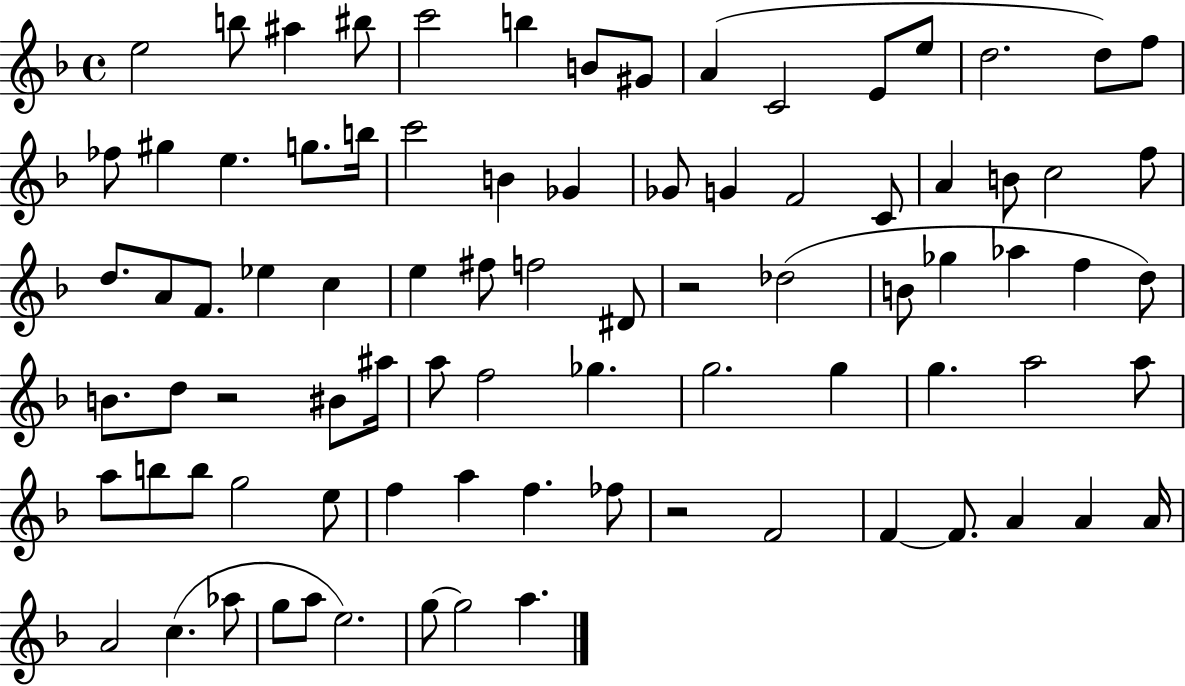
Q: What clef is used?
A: treble